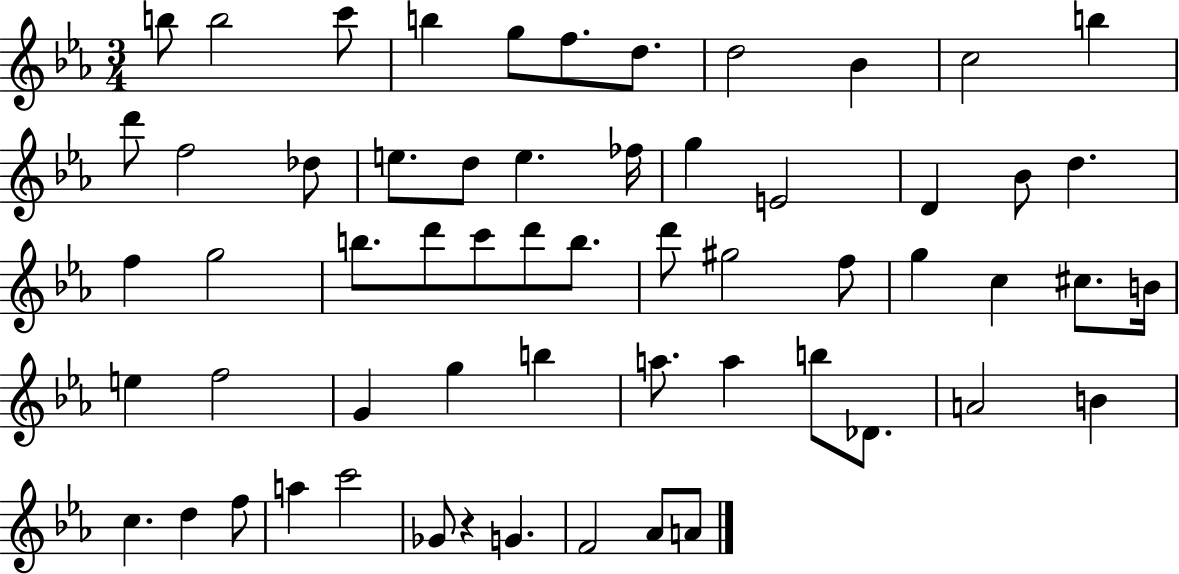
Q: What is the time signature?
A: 3/4